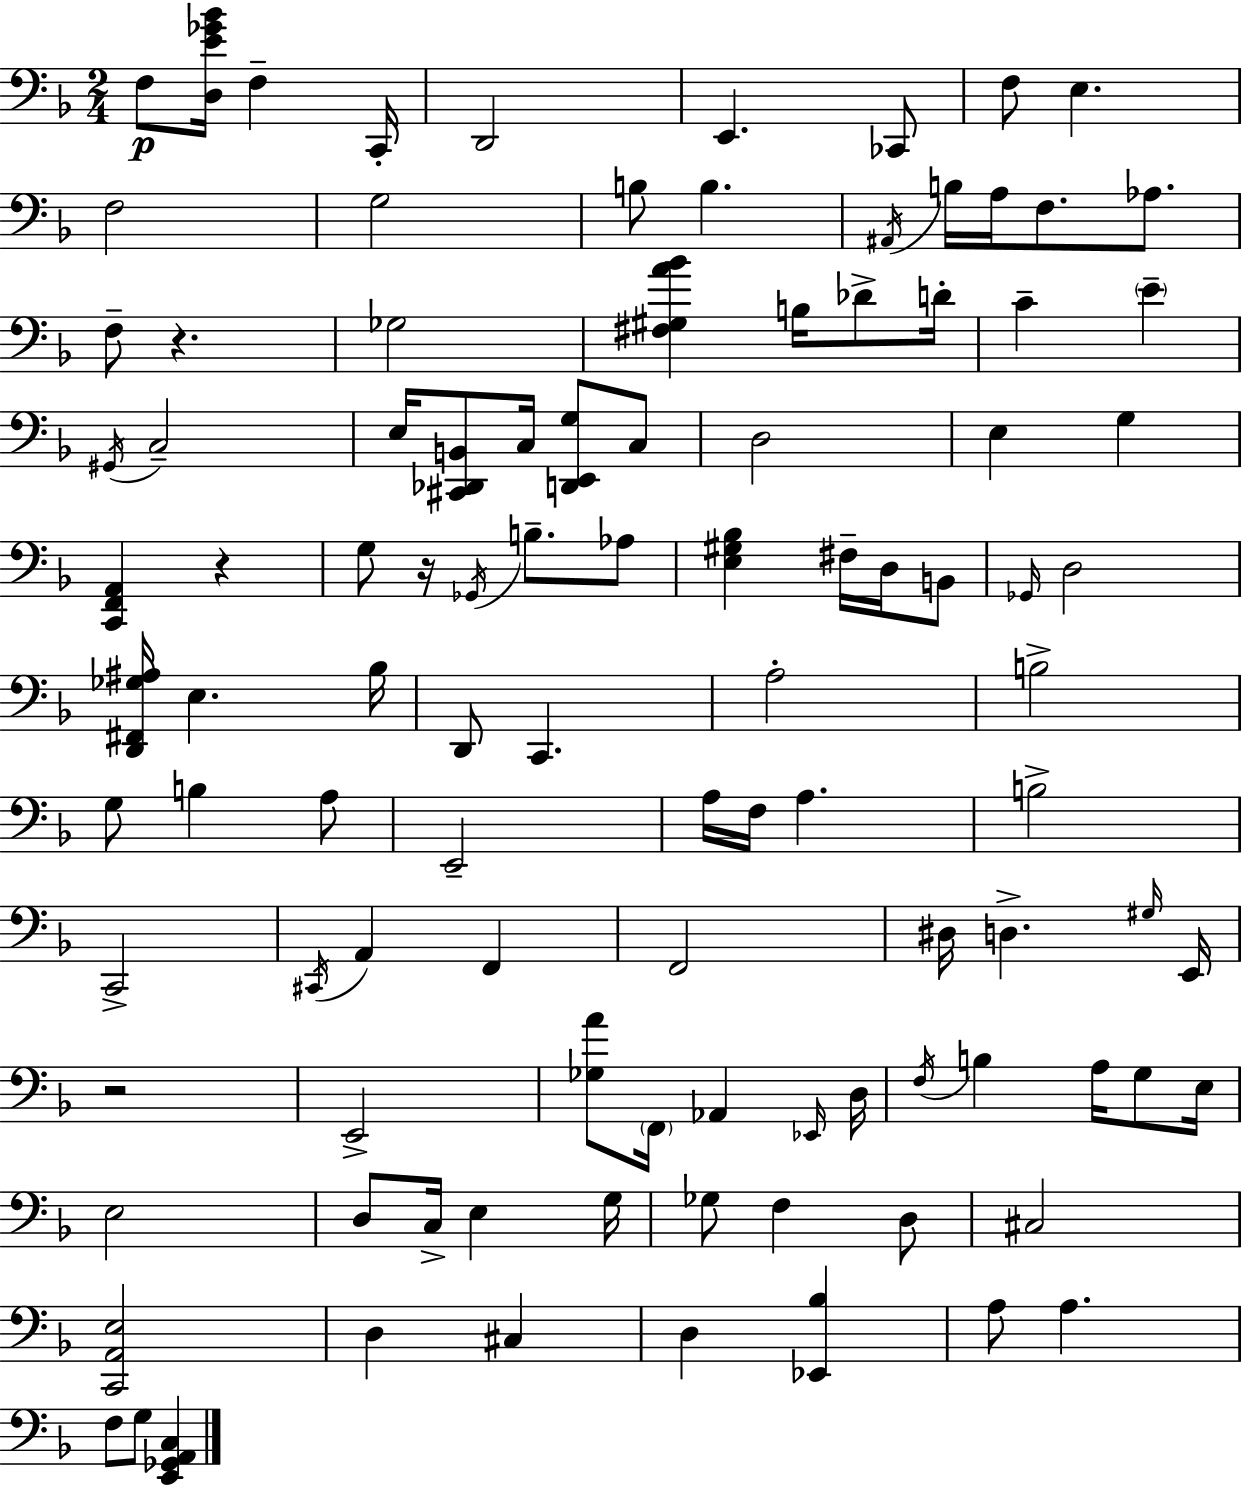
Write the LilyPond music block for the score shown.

{
  \clef bass
  \numericTimeSignature
  \time 2/4
  \key d \minor
  f8\p <d e' ges' bes'>16 f4-- c,16-. | d,2 | e,4. ces,8 | f8 e4. | \break f2 | g2 | b8 b4. | \acciaccatura { ais,16 } b16 a16 f8. aes8. | \break f8-- r4. | ges2 | <fis gis a' bes'>4 b16 des'8-> d'16-. | c'4-- \parenthesize e'4-- | \break \acciaccatura { gis,16 } c2-- | e16 <cis, des, b,>8 c16 <d, e, g>8 c8 | d2 | e4 g4 | \break <c, f, a,>4 r4 | g8 r16 \acciaccatura { ges,16 } b8.-- aes8 | <e gis bes>4 fis16-- d16 b,8 | \grace { ges,16 } d2 | \break <d, fis, ges ais>16 e4. bes16 | d,8 c,4. | a2-. | b2-> | \break g8 b4 a8 | e,2-- | a16 f16 a4. | b2-> | \break c,2-> | \acciaccatura { cis,16 } a,4 f,4 | f,2 | dis16 d4.-> \grace { gis16 } e,16 | \break r2 | e,2-> | <ges a'>8 \parenthesize f,16 aes,4 \grace { ees,16 } d16 | \acciaccatura { f16 } b4 a16 g8 e16 | \break e2 | d8 c16-> e4 g16 | ges8 f4 d8 | cis2 | \break <c, a, e>2 | d4 cis4 | d4 <ees, bes>4 | a8 a4. | \break f8 g8 <e, ges, a, c>4 | \bar "|."
}